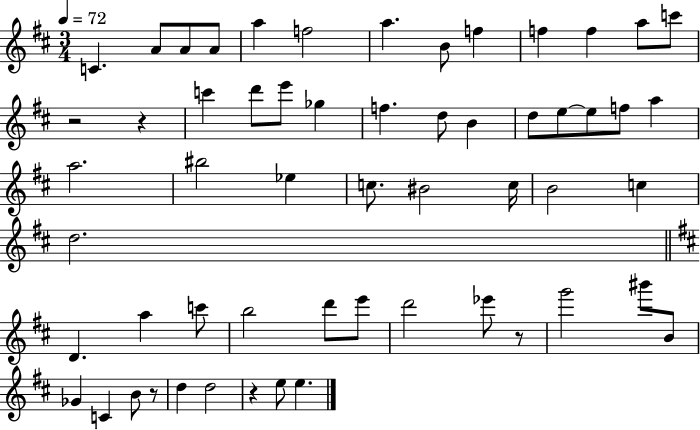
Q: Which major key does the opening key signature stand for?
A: D major